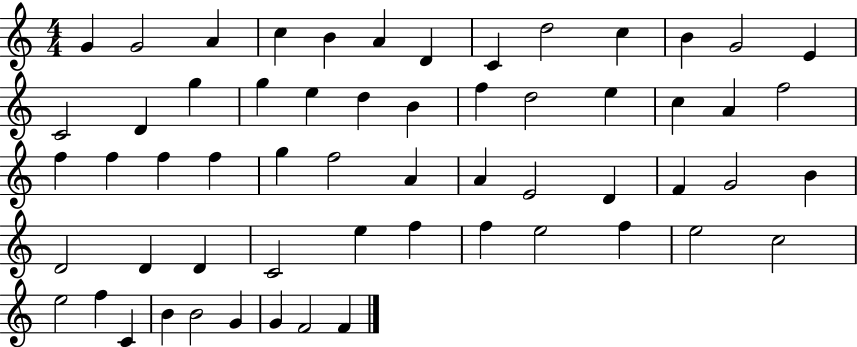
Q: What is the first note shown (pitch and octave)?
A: G4